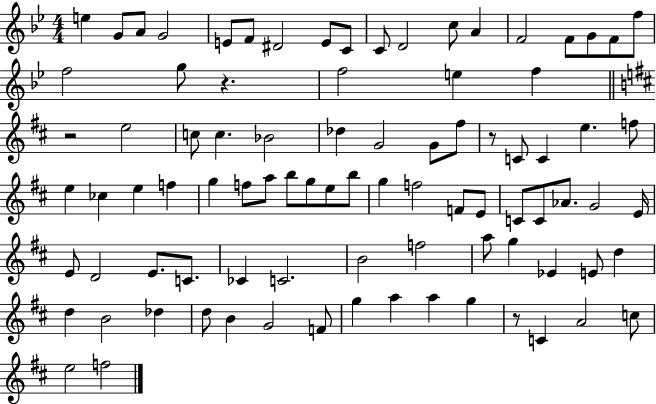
E5/q G4/e A4/e G4/h E4/e F4/e D#4/h E4/e C4/e C4/e D4/h C5/e A4/q F4/h F4/e G4/e F4/e F5/e F5/h G5/e R/q. F5/h E5/q F5/q R/h E5/h C5/e C5/q. Bb4/h Db5/q G4/h G4/e F#5/e R/e C4/e C4/q E5/q. F5/e E5/q Cb5/q E5/q F5/q G5/q F5/e A5/e B5/e G5/e E5/e B5/e G5/q F5/h F4/e E4/e C4/e C4/e Ab4/e. G4/h E4/s E4/e D4/h E4/e. C4/e. Cb4/q C4/h. B4/h F5/h A5/e G5/q Eb4/q E4/e D5/q D5/q B4/h Db5/q D5/e B4/q G4/h F4/e G5/q A5/q A5/q G5/q R/e C4/q A4/h C5/e E5/h F5/h